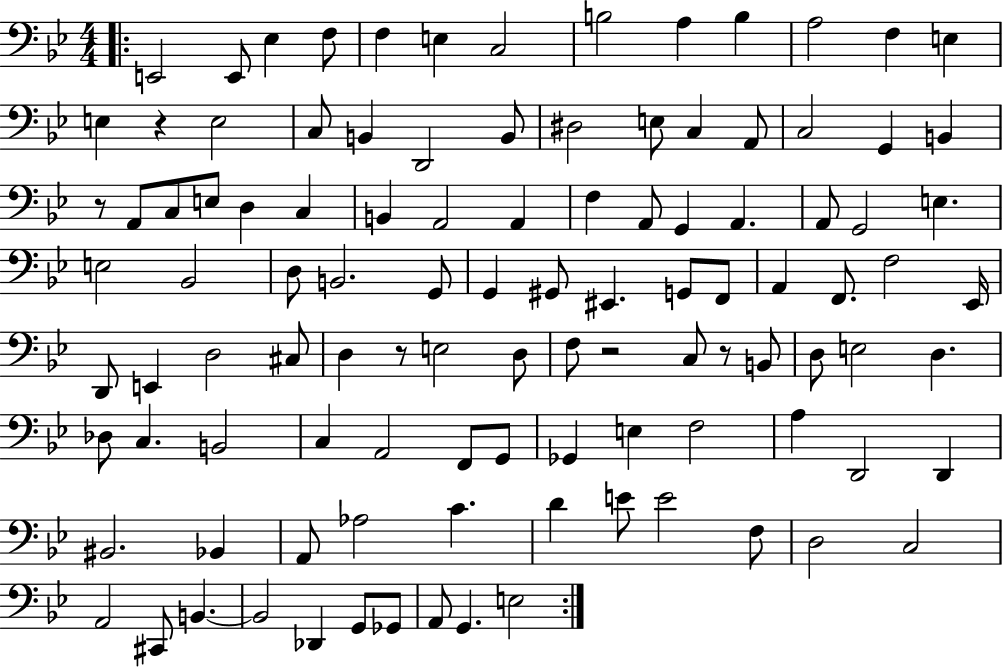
{
  \clef bass
  \numericTimeSignature
  \time 4/4
  \key bes \major
  \repeat volta 2 { \bar ".|:" e,2 e,8 ees4 f8 | f4 e4 c2 | b2 a4 b4 | a2 f4 e4 | \break e4 r4 e2 | c8 b,4 d,2 b,8 | dis2 e8 c4 a,8 | c2 g,4 b,4 | \break r8 a,8 c8 e8 d4 c4 | b,4 a,2 a,4 | f4 a,8 g,4 a,4. | a,8 g,2 e4. | \break e2 bes,2 | d8 b,2. g,8 | g,4 gis,8 eis,4. g,8 f,8 | a,4 f,8. f2 ees,16 | \break d,8 e,4 d2 cis8 | d4 r8 e2 d8 | f8 r2 c8 r8 b,8 | d8 e2 d4. | \break des8 c4. b,2 | c4 a,2 f,8 g,8 | ges,4 e4 f2 | a4 d,2 d,4 | \break bis,2. bes,4 | a,8 aes2 c'4. | d'4 e'8 e'2 f8 | d2 c2 | \break a,2 cis,8 b,4.~ | b,2 des,4 g,8 ges,8 | a,8 g,4. e2 | }
}